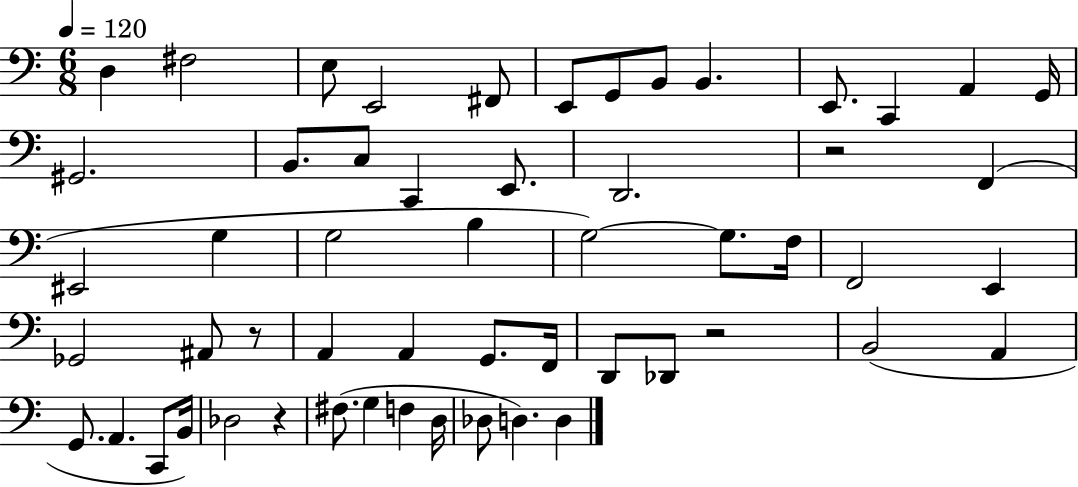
{
  \clef bass
  \numericTimeSignature
  \time 6/8
  \key c \major
  \tempo 4 = 120
  d4 fis2 | e8 e,2 fis,8 | e,8 g,8 b,8 b,4. | e,8. c,4 a,4 g,16 | \break gis,2. | b,8. c8 c,4 e,8. | d,2. | r2 f,4( | \break eis,2 g4 | g2 b4 | g2~) g8. f16 | f,2 e,4 | \break ges,2 ais,8 r8 | a,4 a,4 g,8. f,16 | d,8 des,8 r2 | b,2( a,4 | \break g,8. a,4. c,8 b,16) | des2 r4 | fis8.( g4 f4 d16 | des8 d4.) d4 | \break \bar "|."
}